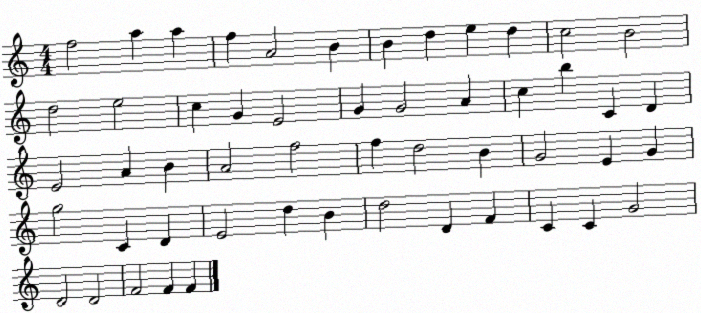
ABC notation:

X:1
T:
M:4/4
L:1/8
K:C
f4 a2 a2 | f2 A4 B2 | B2 d2 e2 d2 | c4 B4 |
d4 e4 | c2 G2 E4 | G2 G4 A2 | c2 b2 C2 D2 |
E4 A2 B2 | A4 f4 | f2 d4 B2 | G4 E2 G2 |
g4 C2 D2 | E4 d2 B2 | d4 D2 F2 | C2 C2 G4 |
D4 D4 | F4 F2 F2 |]